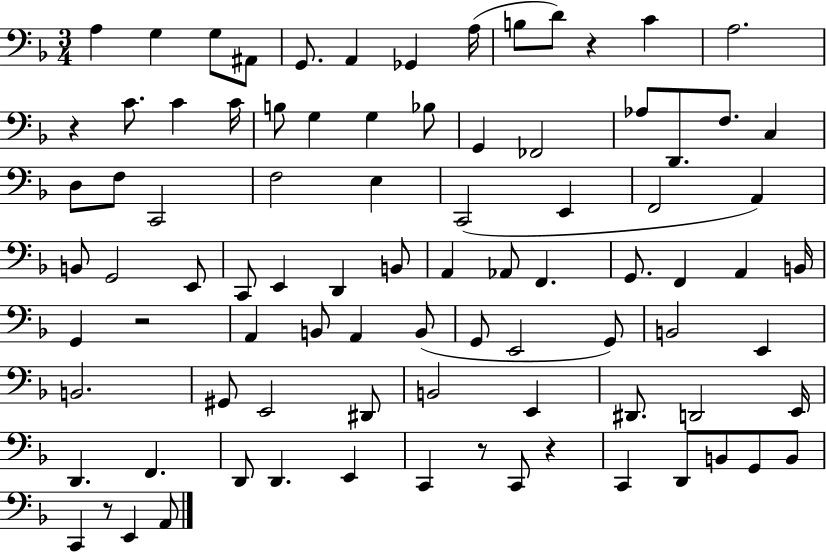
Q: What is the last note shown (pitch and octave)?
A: A2